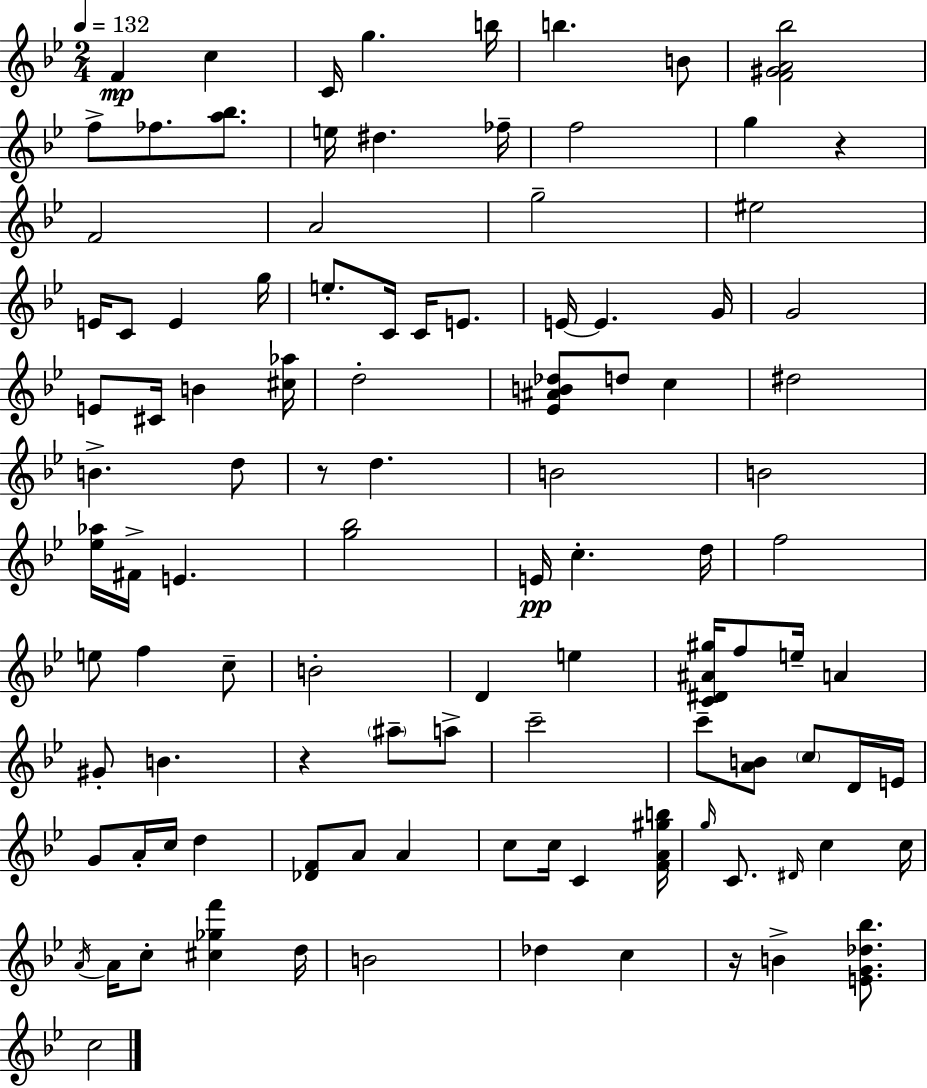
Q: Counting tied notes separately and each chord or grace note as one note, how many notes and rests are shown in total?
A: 105